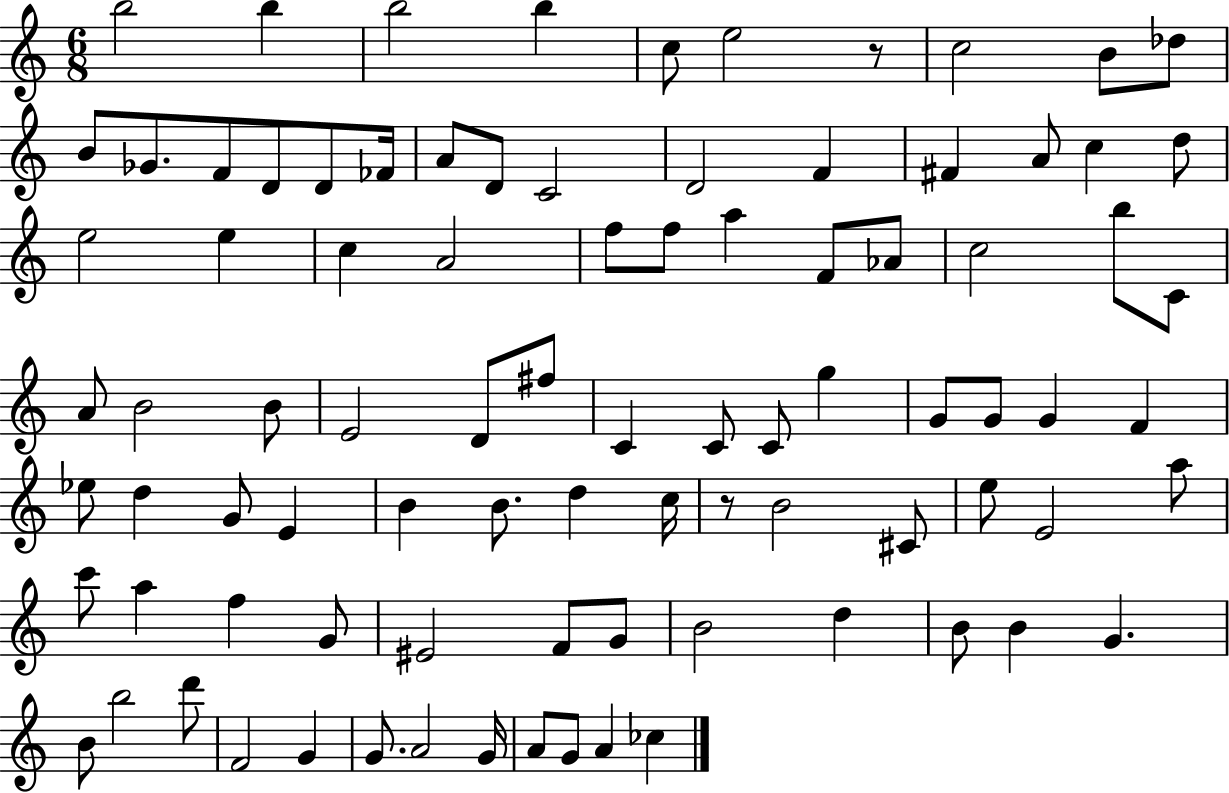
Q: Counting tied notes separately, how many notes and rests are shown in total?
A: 89